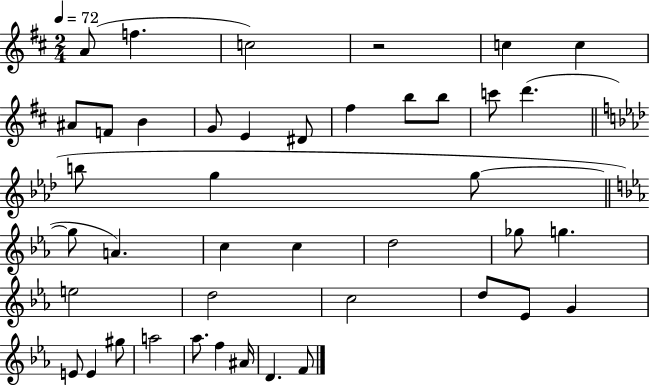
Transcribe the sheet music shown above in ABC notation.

X:1
T:
M:2/4
L:1/8
Q:1/4=72
K:D
(A =f3 | =c4) | z4 | =c2 =c2 |
^A =F B2 | G E2 ^D | f2 b b | =c' (d'3 ||
K:Ab
=b g2 g- ||
K:Eb
g =A3) | c2 c2 | d4 | _g =g3 |
=e4 | d4 | c4 | d E G2 |
=E =E2 ^g | =a4 | a3/2 f2 ^A/2 | D3 F |]